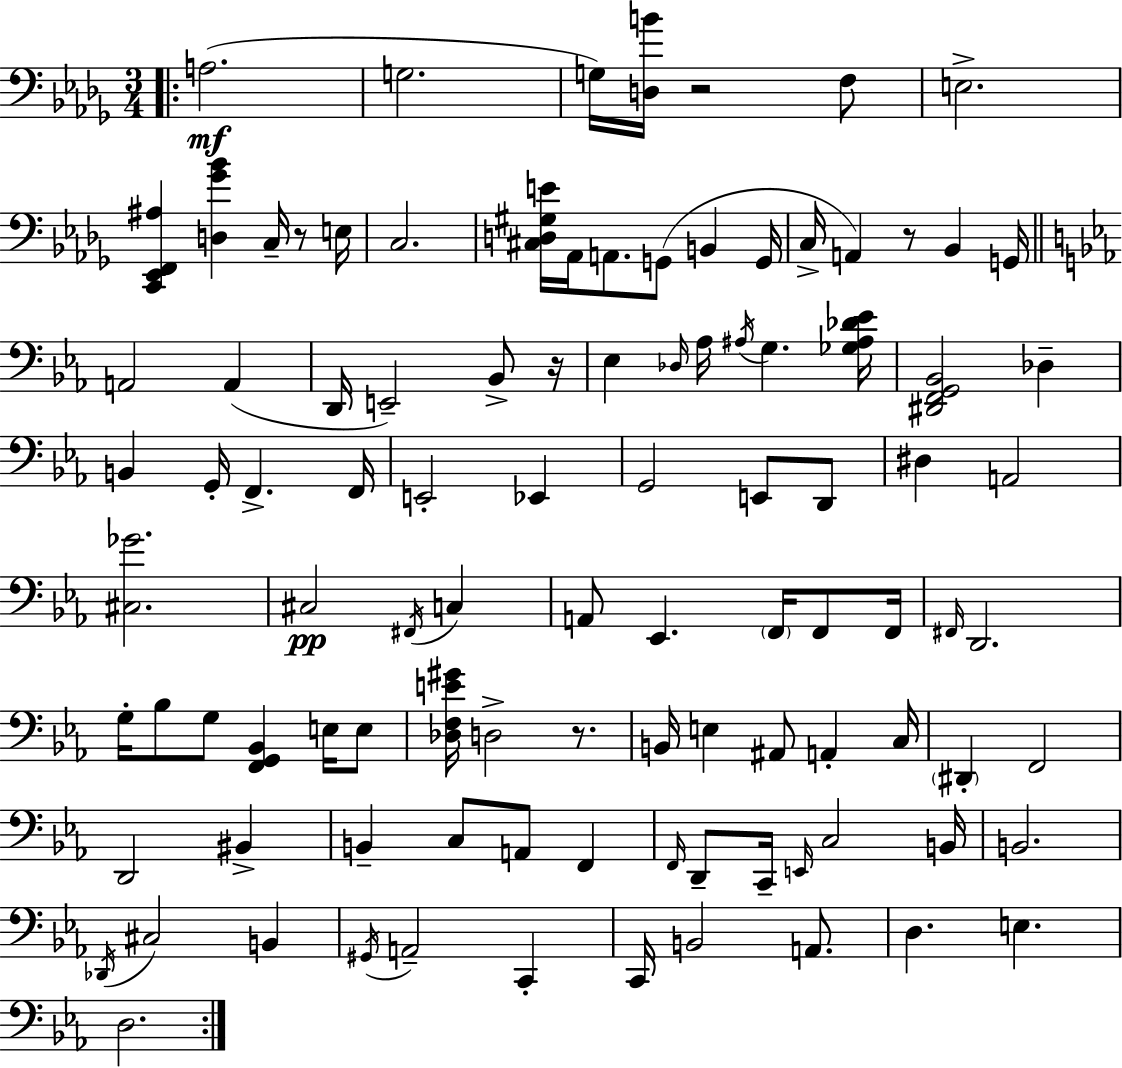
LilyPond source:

{
  \clef bass
  \numericTimeSignature
  \time 3/4
  \key bes \minor
  \repeat volta 2 { \bar ".|:" a2.(\mf | g2. | g16) <d b'>16 r2 f8 | e2.-> | \break <c, ees, f, ais>4 <d ges' bes'>4 c16-- r8 e16 | c2. | <cis d gis e'>16 aes,16 a,8. g,8( b,4 g,16 | c16-> a,4) r8 bes,4 g,16 | \break \bar "||" \break \key ees \major a,2 a,4( | d,16 e,2--) bes,8-> r16 | ees4 \grace { des16 } aes16 \acciaccatura { ais16 } g4. <ges ais des' ees'>16 | <dis, f, g, bes,>2 des4-- | \break b,4 g,16-. f,4.-> f,16 | e,2-. ees,4 | g,2 e,8 d,8 | dis4 a,2 | \break <cis ges'>2. | cis2\pp \acciaccatura { fis,16 } c4 | a,8 ees,4. \parenthesize f,16 f,8 f,16 | \grace { fis,16 } d,2. | \break g16-. bes8 g8 <f, g, bes,>4 e16 e8 | <des f e' gis'>16 d2-> r8. | b,16 e4 ais,8 a,4-. c16 | \parenthesize dis,4-. f,2 | \break d,2 bis,4-> | b,4-- c8 a,8 f,4 | \grace { f,16 } d,8-- c,16-- \grace { e,16 } c2 b,16 | b,2. | \break \acciaccatura { des,16 } cis2 b,4 | \acciaccatura { gis,16 } a,2-- c,4-. | c,16 b,2 a,8. | d4. e4. | \break d2. | }
}